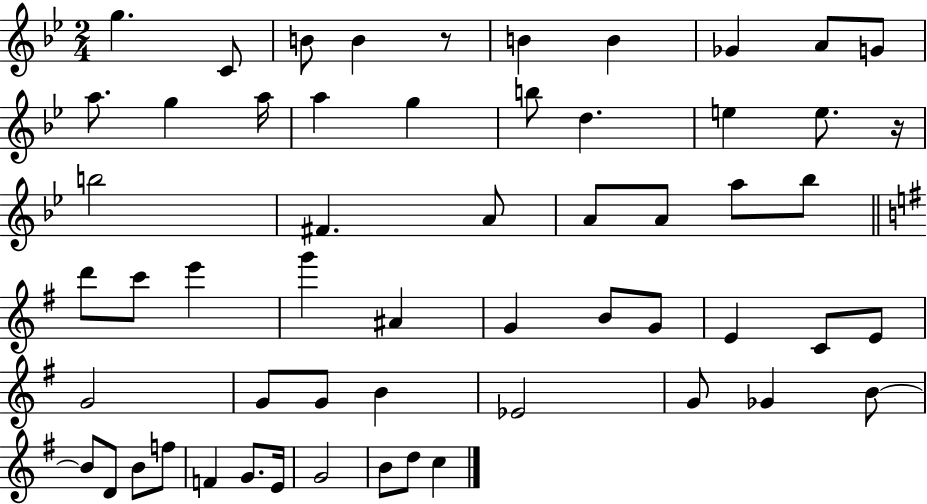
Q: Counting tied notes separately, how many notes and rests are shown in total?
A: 57